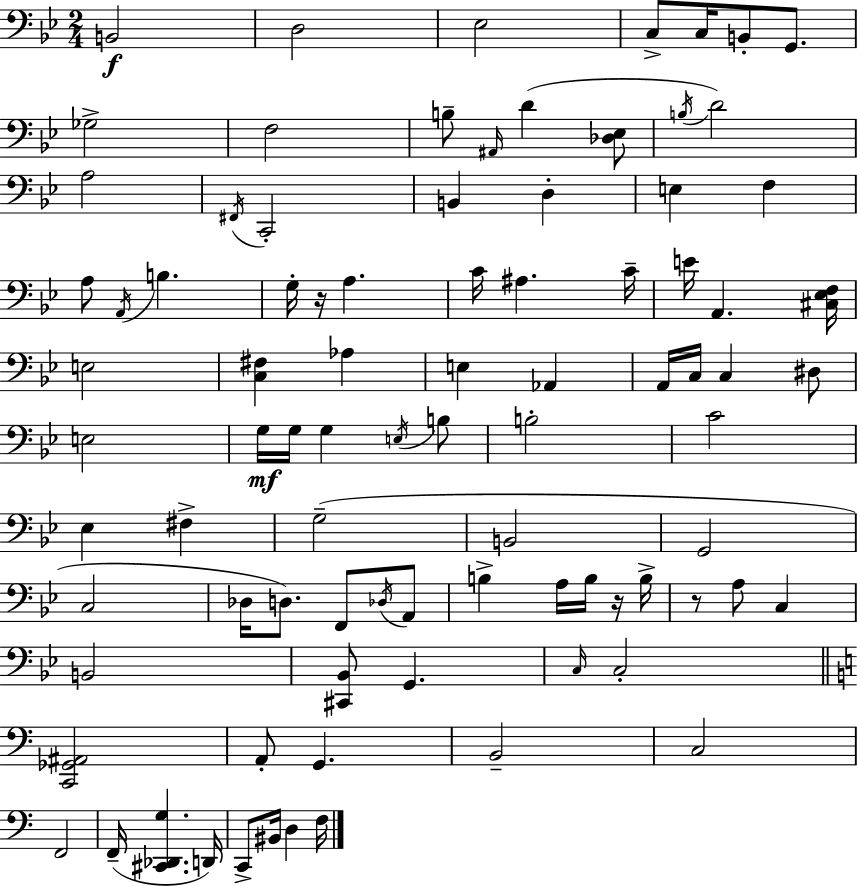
B2/h D3/h Eb3/h C3/e C3/s B2/e G2/e. Gb3/h F3/h B3/e {A#2/s} D4/q [Db3,Eb3]/e {B3/s} D4/h A3/h {F#2/s} C2/h B2/q D3/q E3/q F3/q A3/e {A2/s} B3/q. G3/s R/s A3/q. C4/s A#3/q. C4/s E4/s A2/q. [C#3,Eb3,F3]/s E3/h [C3,F#3]/q Ab3/q E3/q Ab2/q A2/s C3/s C3/q D#3/e E3/h G3/s G3/s G3/q {E3/s} B3/e B3/h C4/h Eb3/q F#3/q G3/h B2/h G2/h C3/h Db3/s D3/e. F2/e {Db3/s} A2/e B3/q A3/s B3/s R/s B3/s R/e A3/e C3/q B2/h [C#2,Bb2]/e G2/q. {C3/s} C3/h [C2,Gb2,A#2]/h A2/e G2/q. B2/h C3/h F2/h F2/s [C#2,Db2,G3]/q. D2/s C2/e B#2/s D3/q F3/s